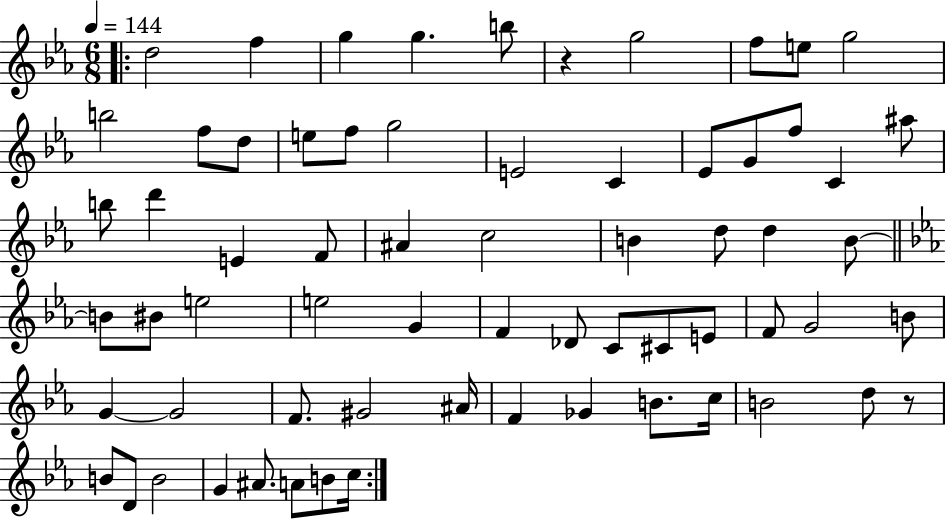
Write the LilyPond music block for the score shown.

{
  \clef treble
  \numericTimeSignature
  \time 6/8
  \key ees \major
  \tempo 4 = 144
  \repeat volta 2 { \bar ".|:" d''2 f''4 | g''4 g''4. b''8 | r4 g''2 | f''8 e''8 g''2 | \break b''2 f''8 d''8 | e''8 f''8 g''2 | e'2 c'4 | ees'8 g'8 f''8 c'4 ais''8 | \break b''8 d'''4 e'4 f'8 | ais'4 c''2 | b'4 d''8 d''4 b'8~ | \bar "||" \break \key ees \major b'8 bis'8 e''2 | e''2 g'4 | f'4 des'8 c'8 cis'8 e'8 | f'8 g'2 b'8 | \break g'4~ g'2 | f'8. gis'2 ais'16 | f'4 ges'4 b'8. c''16 | b'2 d''8 r8 | \break b'8 d'8 b'2 | g'4 ais'8. a'8 b'8 c''16 | }
}